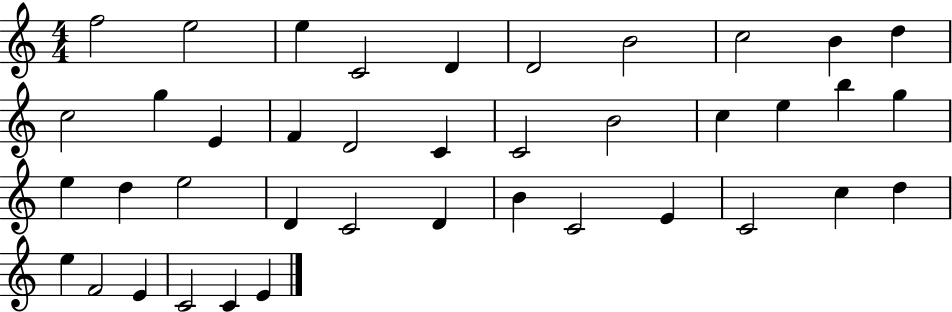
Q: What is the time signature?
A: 4/4